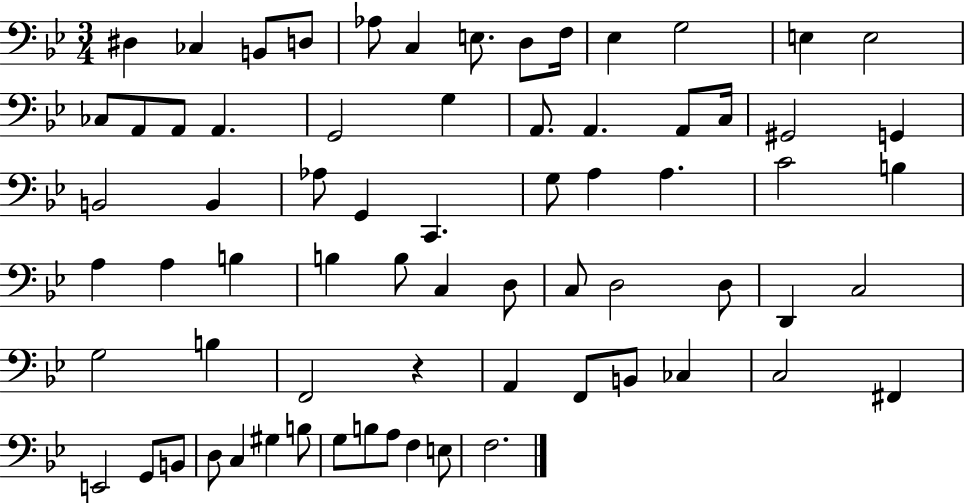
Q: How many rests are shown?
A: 1